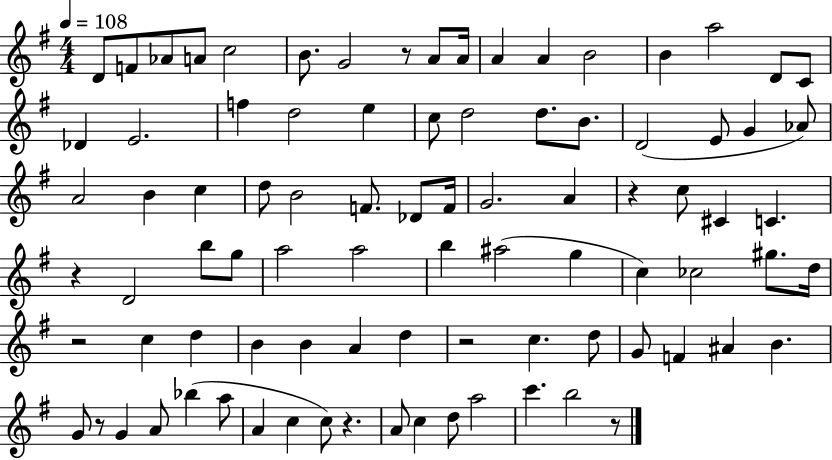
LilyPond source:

{
  \clef treble
  \numericTimeSignature
  \time 4/4
  \key g \major
  \tempo 4 = 108
  d'8 f'8 aes'8 a'8 c''2 | b'8. g'2 r8 a'8 a'16 | a'4 a'4 b'2 | b'4 a''2 d'8 c'8 | \break des'4 e'2. | f''4 d''2 e''4 | c''8 d''2 d''8. b'8. | d'2( e'8 g'4 aes'8) | \break a'2 b'4 c''4 | d''8 b'2 f'8. des'8 f'16 | g'2. a'4 | r4 c''8 cis'4 c'4. | \break r4 d'2 b''8 g''8 | a''2 a''2 | b''4 ais''2( g''4 | c''4) ces''2 gis''8. d''16 | \break r2 c''4 d''4 | b'4 b'4 a'4 d''4 | r2 c''4. d''8 | g'8 f'4 ais'4 b'4. | \break g'8 r8 g'4 a'8 bes''4( a''8 | a'4 c''4 c''8) r4. | a'8 c''4 d''8 a''2 | c'''4. b''2 r8 | \break \bar "|."
}